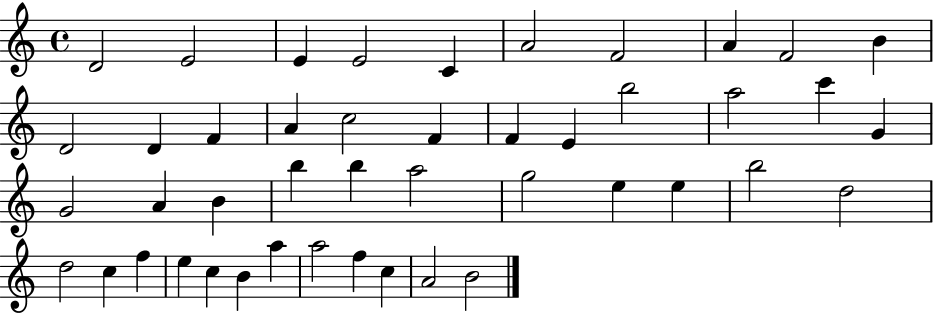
X:1
T:
M:C
L:1/8
K:C
D4 E4 | E2 E4 C2 | A4 F4 | A2 F4 B2 |
D4 D2 F2 | A2 c4 F2 | F2 E2 b4 | a4 c'2 G2 |
G4 A2 B2 | b2 b2 a4 | g4 e2 e2 | b4 d4 |
d4 c2 f2 | e2 c2 B2 a2 | a4 f2 c2 | A4 B4 |]